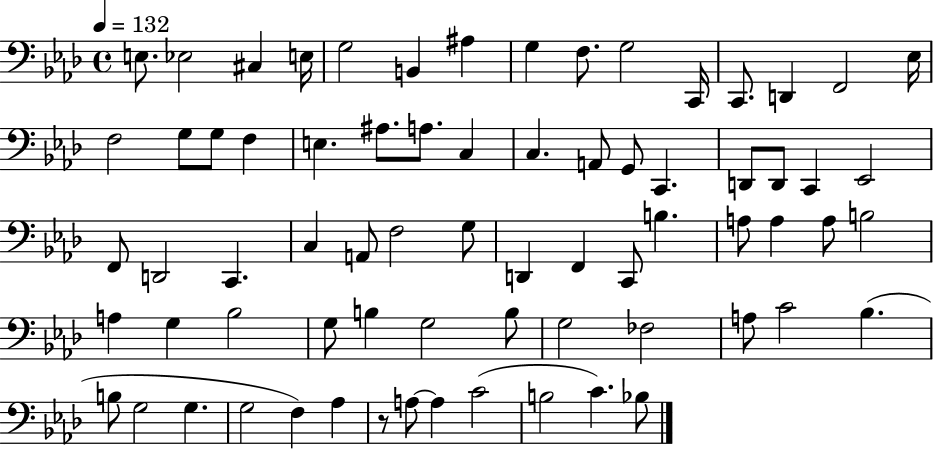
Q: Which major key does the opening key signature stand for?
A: Ab major